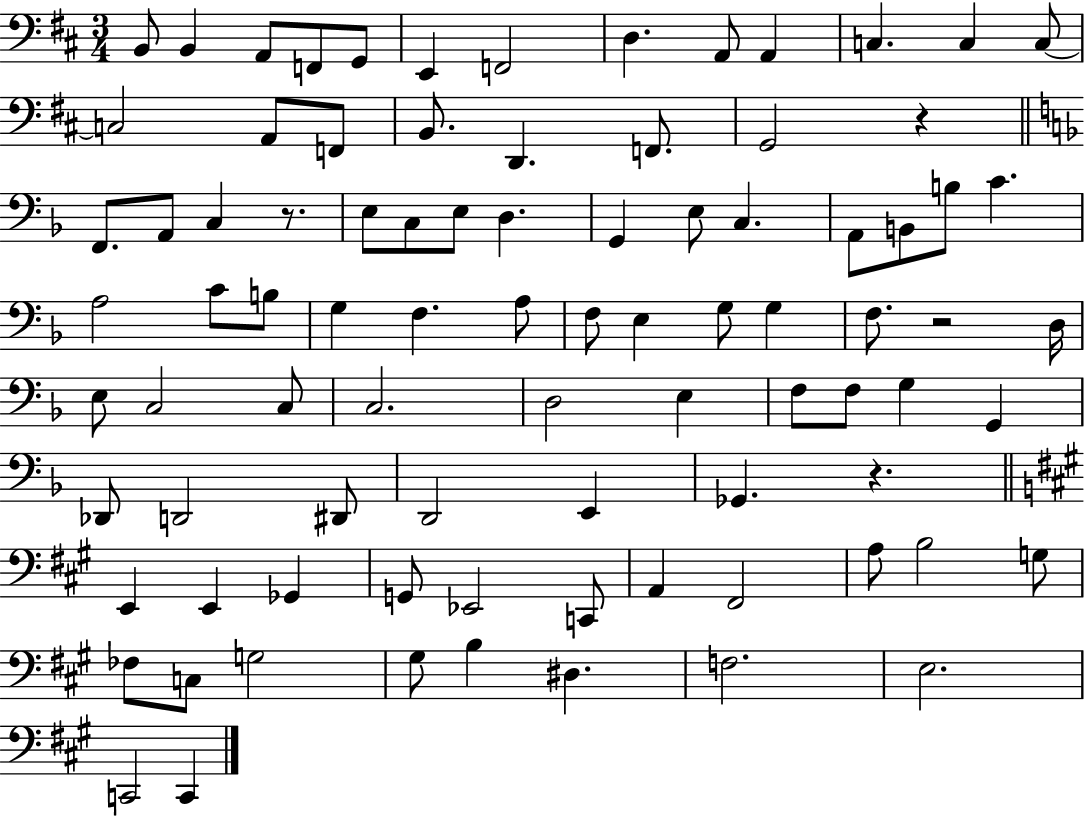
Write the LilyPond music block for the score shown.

{
  \clef bass
  \numericTimeSignature
  \time 3/4
  \key d \major
  b,8 b,4 a,8 f,8 g,8 | e,4 f,2 | d4. a,8 a,4 | c4. c4 c8~ | \break c2 a,8 f,8 | b,8. d,4. f,8. | g,2 r4 | \bar "||" \break \key f \major f,8. a,8 c4 r8. | e8 c8 e8 d4. | g,4 e8 c4. | a,8 b,8 b8 c'4. | \break a2 c'8 b8 | g4 f4. a8 | f8 e4 g8 g4 | f8. r2 d16 | \break e8 c2 c8 | c2. | d2 e4 | f8 f8 g4 g,4 | \break des,8 d,2 dis,8 | d,2 e,4 | ges,4. r4. | \bar "||" \break \key a \major e,4 e,4 ges,4 | g,8 ees,2 c,8 | a,4 fis,2 | a8 b2 g8 | \break fes8 c8 g2 | gis8 b4 dis4. | f2. | e2. | \break c,2 c,4 | \bar "|."
}